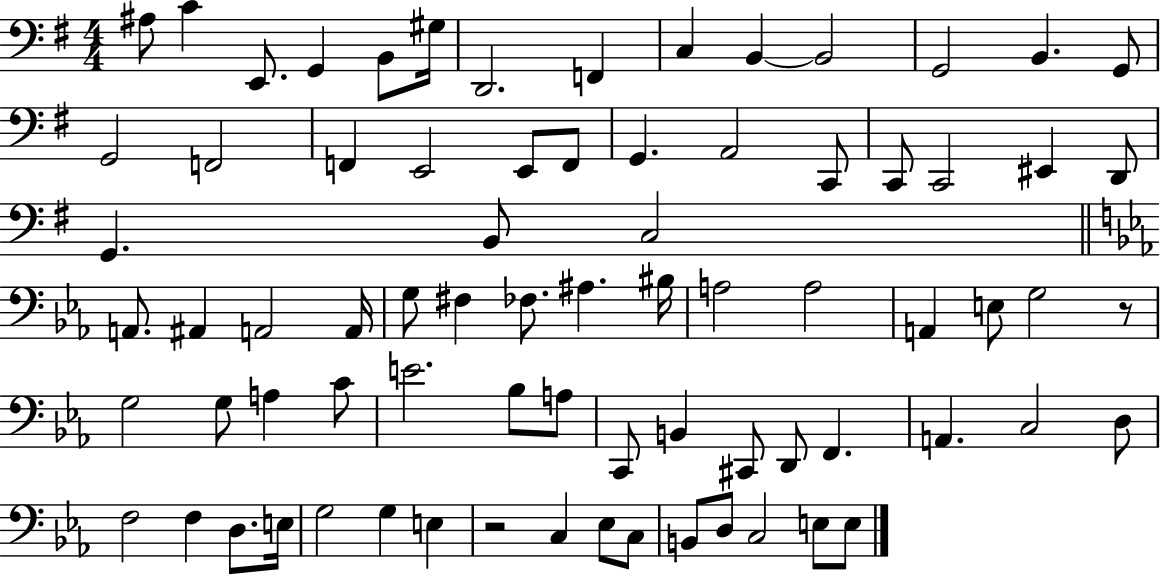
A#3/e C4/q E2/e. G2/q B2/e G#3/s D2/h. F2/q C3/q B2/q B2/h G2/h B2/q. G2/e G2/h F2/h F2/q E2/h E2/e F2/e G2/q. A2/h C2/e C2/e C2/h E#2/q D2/e G2/q. B2/e C3/h A2/e. A#2/q A2/h A2/s G3/e F#3/q Fb3/e. A#3/q. B#3/s A3/h A3/h A2/q E3/e G3/h R/e G3/h G3/e A3/q C4/e E4/h. Bb3/e A3/e C2/e B2/q C#2/e D2/e F2/q. A2/q. C3/h D3/e F3/h F3/q D3/e. E3/s G3/h G3/q E3/q R/h C3/q Eb3/e C3/e B2/e D3/e C3/h E3/e E3/e